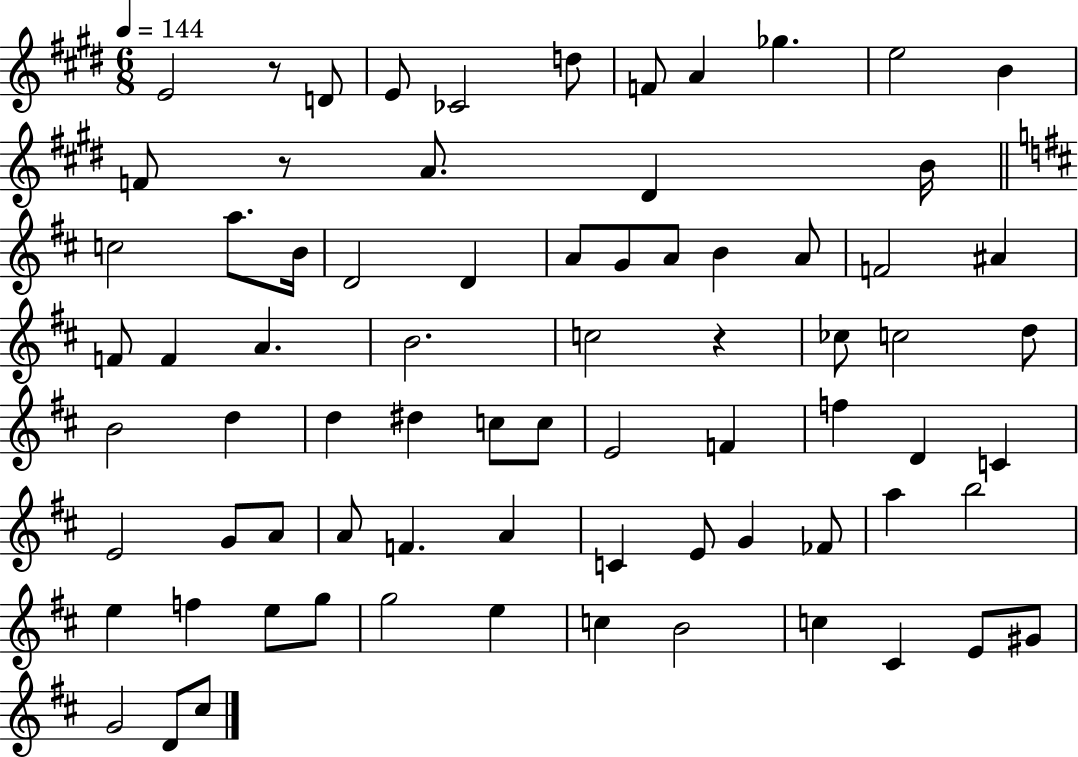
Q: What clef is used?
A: treble